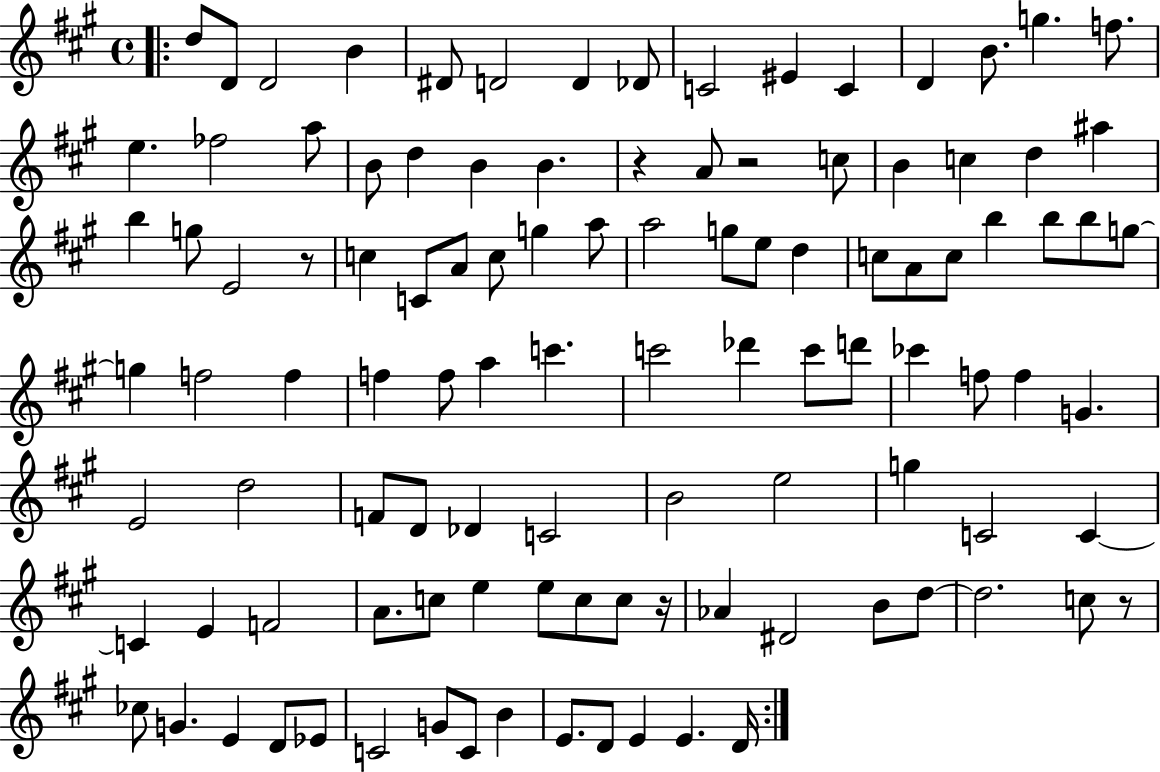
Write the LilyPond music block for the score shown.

{
  \clef treble
  \time 4/4
  \defaultTimeSignature
  \key a \major
  \repeat volta 2 { \bar ".|:" d''8 d'8 d'2 b'4 | dis'8 d'2 d'4 des'8 | c'2 eis'4 c'4 | d'4 b'8. g''4. f''8. | \break e''4. fes''2 a''8 | b'8 d''4 b'4 b'4. | r4 a'8 r2 c''8 | b'4 c''4 d''4 ais''4 | \break b''4 g''8 e'2 r8 | c''4 c'8 a'8 c''8 g''4 a''8 | a''2 g''8 e''8 d''4 | c''8 a'8 c''8 b''4 b''8 b''8 g''8~ | \break g''4 f''2 f''4 | f''4 f''8 a''4 c'''4. | c'''2 des'''4 c'''8 d'''8 | ces'''4 f''8 f''4 g'4. | \break e'2 d''2 | f'8 d'8 des'4 c'2 | b'2 e''2 | g''4 c'2 c'4~ | \break c'4 e'4 f'2 | a'8. c''8 e''4 e''8 c''8 c''8 r16 | aes'4 dis'2 b'8 d''8~ | d''2. c''8 r8 | \break ces''8 g'4. e'4 d'8 ees'8 | c'2 g'8 c'8 b'4 | e'8. d'8 e'4 e'4. d'16 | }
}